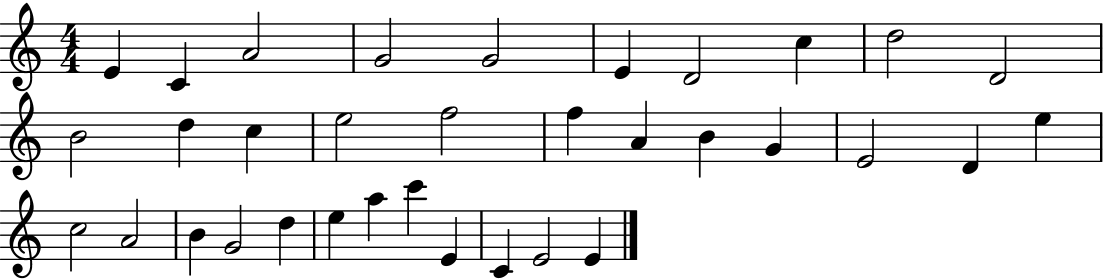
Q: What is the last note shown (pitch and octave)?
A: E4